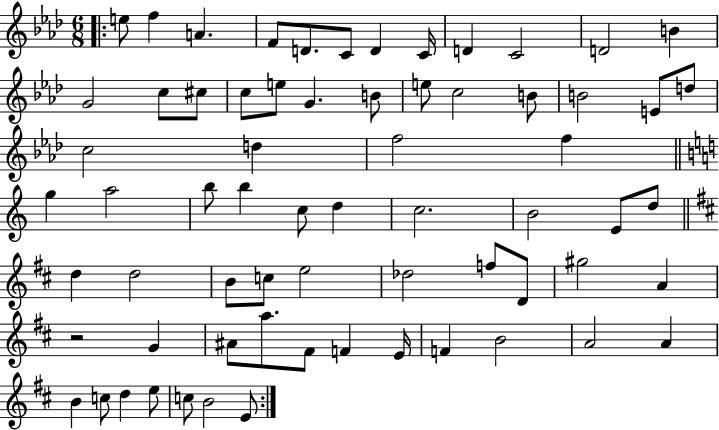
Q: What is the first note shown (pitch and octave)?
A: E5